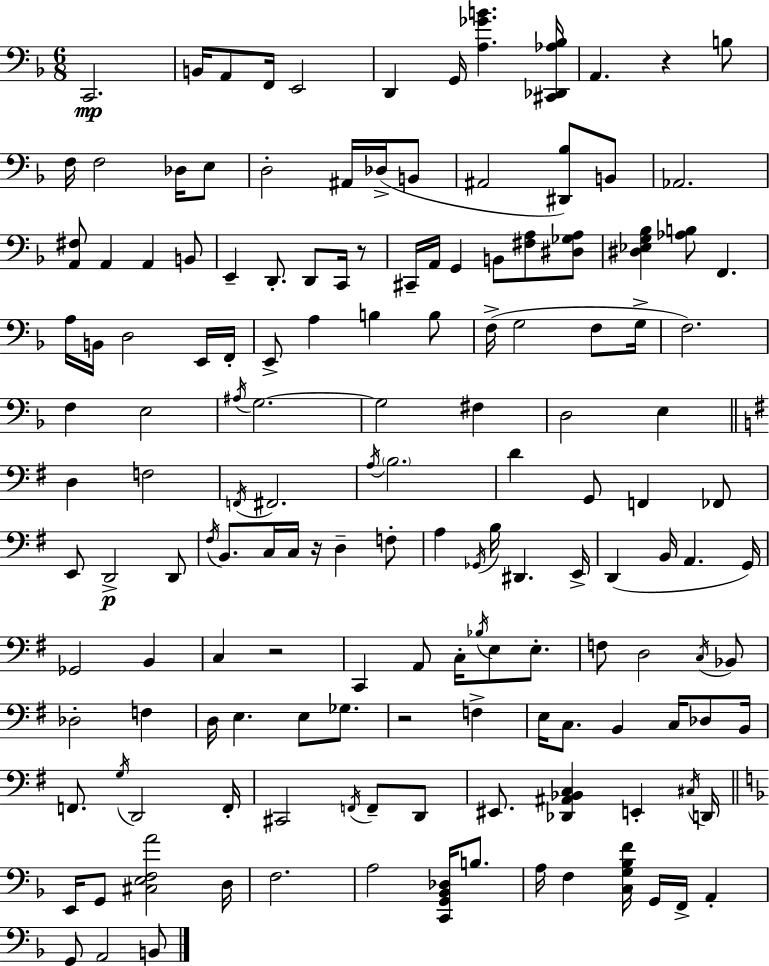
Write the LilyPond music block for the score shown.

{
  \clef bass
  \numericTimeSignature
  \time 6/8
  \key d \minor
  c,2.\mp | b,16 a,8 f,16 e,2 | d,4 g,16 <a ges' b'>4. <cis, des, aes bes>16 | a,4. r4 b8 | \break f16 f2 des16 e8 | d2-. ais,16 des16->( b,8 | ais,2 <dis, bes>8) b,8 | aes,2. | \break <a, fis>8 a,4 a,4 b,8 | e,4-- d,8.-. d,8 c,16 r8 | cis,16-- a,16 g,4 b,8 <fis a>8 <dis ges a>8 | <dis ees g bes>4 <aes b>8 f,4. | \break a16 b,16 d2 e,16 f,16-. | e,8-> a4 b4 b8 | f16->( g2 f8 g16-> | f2.) | \break f4 e2 | \acciaccatura { ais16 } g2.~ | g2 fis4 | d2 e4 | \break \bar "||" \break \key g \major d4 f2 | \acciaccatura { f,16 } fis,2. | \acciaccatura { a16 } \parenthesize b2. | d'4 g,8 f,4 fes,8 | \break e,8 d,2->\p d,8 | \acciaccatura { fis16 } b,8. c16 c16 r16 d4-- f8-. | a4 \acciaccatura { ges,16 } b16 dis,4. e,16-> | d,4( b,16 a,4. g,16) | \break ges,2 b,4 | c4 r2 | c,4 a,8 c16-. \acciaccatura { bes16 } e8 e8.-. | f8 d2 \acciaccatura { c16 } bes,8 | \break des2-. f4 | d16 e4. e8 ges8. | r2 f4-> | e16 c8. b,4 c16 des8 b,16 | \break f,8. \acciaccatura { g16 } d,2 f,16-. | cis,2 \acciaccatura { f,16 } f,8-- d,8 | eis,8. <des, ais, bes, c>4 e,4-. \acciaccatura { cis16 } d,16 | \bar "||" \break \key f \major e,16 g,8 <cis e f a'>2 d16 | f2. | a2 <c, g, bes, des>16 b8. | a16 f4 <c g bes f'>16 g,16 f,16-> a,4-. | \break g,8 a,2 b,8 | \bar "|."
}